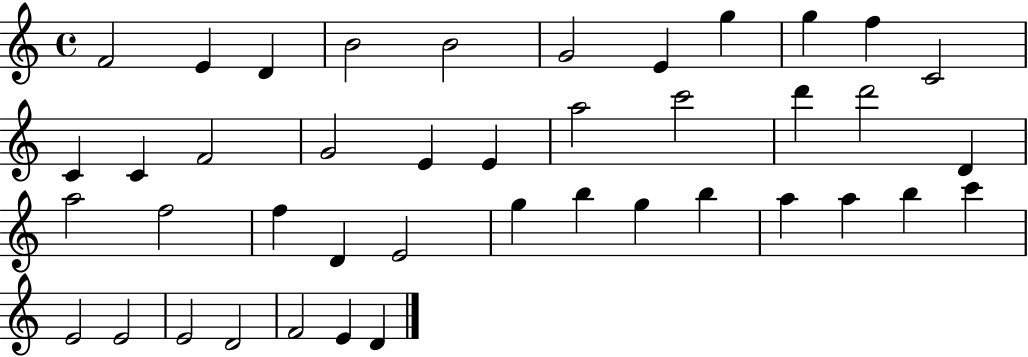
{
  \clef treble
  \time 4/4
  \defaultTimeSignature
  \key c \major
  f'2 e'4 d'4 | b'2 b'2 | g'2 e'4 g''4 | g''4 f''4 c'2 | \break c'4 c'4 f'2 | g'2 e'4 e'4 | a''2 c'''2 | d'''4 d'''2 d'4 | \break a''2 f''2 | f''4 d'4 e'2 | g''4 b''4 g''4 b''4 | a''4 a''4 b''4 c'''4 | \break e'2 e'2 | e'2 d'2 | f'2 e'4 d'4 | \bar "|."
}